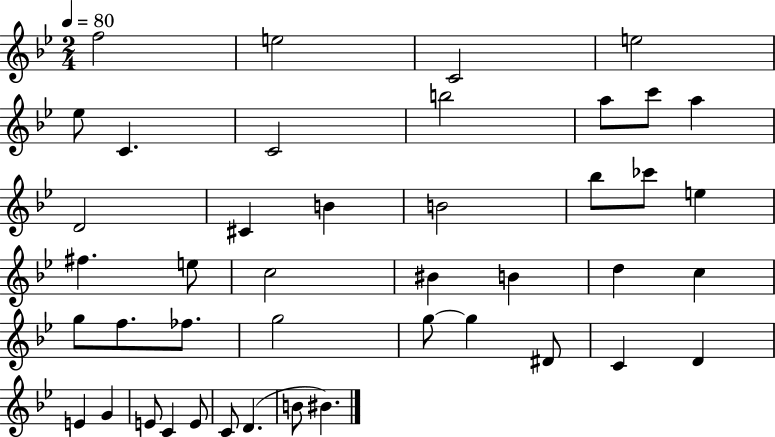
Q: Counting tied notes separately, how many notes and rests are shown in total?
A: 43